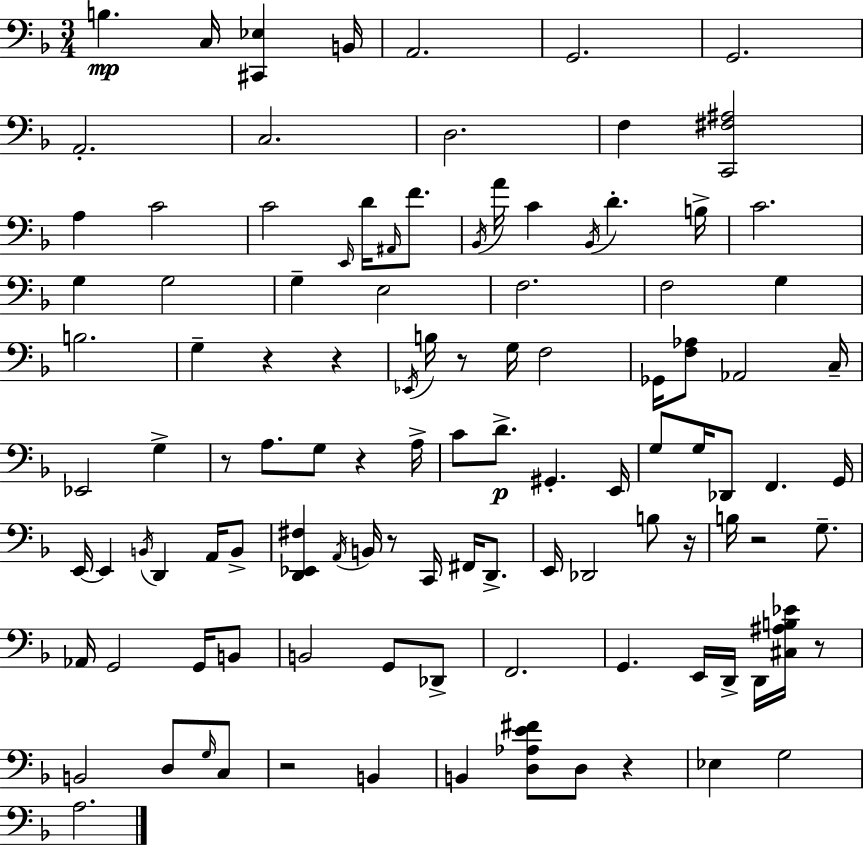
{
  \clef bass
  \numericTimeSignature
  \time 3/4
  \key d \minor
  b4.\mp c16 <cis, ees>4 b,16 | a,2. | g,2. | g,2. | \break a,2.-. | c2. | d2. | f4 <c, fis ais>2 | \break a4 c'2 | c'2 \grace { e,16 } d'16 \grace { ais,16 } f'8. | \acciaccatura { bes,16 } a'16 c'4 \acciaccatura { bes,16 } d'4.-. b16-> | c'2. | \break g4 g2 | g4-- e2 | f2. | f2 g4 | \break b2. | g4-- r4 r4 | \acciaccatura { ees,16 } b16 r8 g16 f2 | ges,16 <f aes>8 aes,2 c16-- | \break ees,2 g4-> | r8 a8. g8 r4 a16-> | c'8 d'8.->\p gis,4.-. e,16 | g8 g16 des,8 f,4. g,16 | \break e,16~ e,4 \acciaccatura { b,16 } d,4 a,16 b,8-> | <d, ees, fis>4 \acciaccatura { a,16 } b,16 r8 c,16 fis,16 d,8.-> | e,16 des,2 b8 r16 | b16 r2 g8.-- | \break aes,16 g,2 g,16 b,8 | b,2 g,8 des,8-> | f,2. | g,4. e,16 d,16-> d,16 <cis ais b ees'>16 r8 | \break b,2 d8 \grace { g16 } c8 | r2 b,4 | b,4 <d aes e' fis'>8 d8 r4 | ees4 g2 | \break a2. | \bar "|."
}